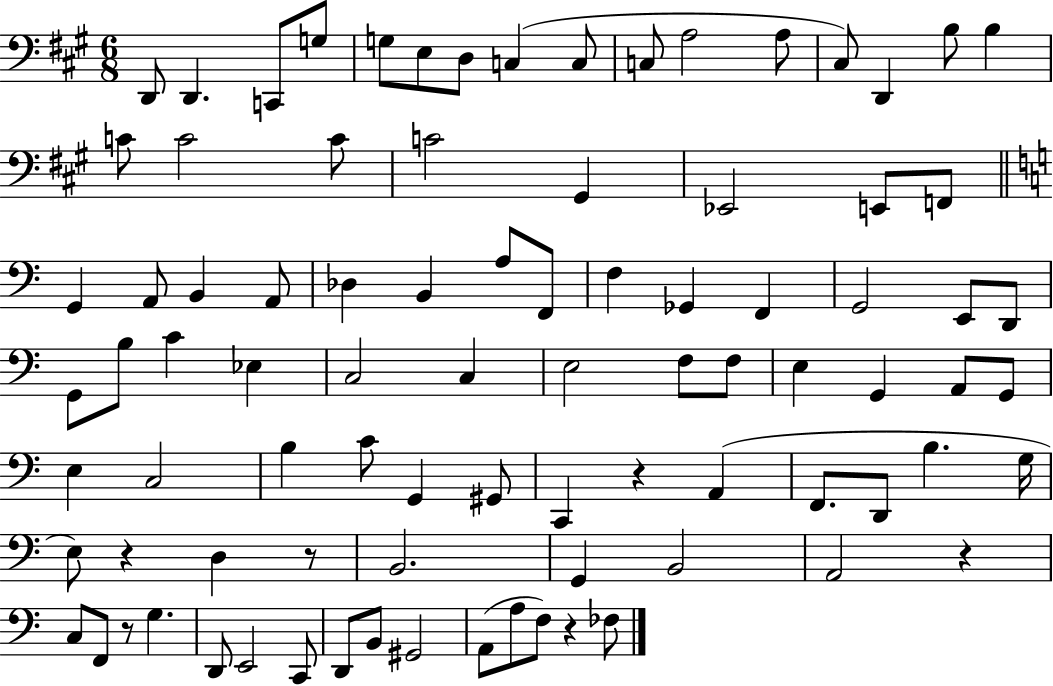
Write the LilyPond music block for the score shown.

{
  \clef bass
  \numericTimeSignature
  \time 6/8
  \key a \major
  d,8 d,4. c,8 g8 | g8 e8 d8 c4( c8 | c8 a2 a8 | cis8) d,4 b8 b4 | \break c'8 c'2 c'8 | c'2 gis,4 | ees,2 e,8 f,8 | \bar "||" \break \key c \major g,4 a,8 b,4 a,8 | des4 b,4 a8 f,8 | f4 ges,4 f,4 | g,2 e,8 d,8 | \break g,8 b8 c'4 ees4 | c2 c4 | e2 f8 f8 | e4 g,4 a,8 g,8 | \break e4 c2 | b4 c'8 g,4 gis,8 | c,4 r4 a,4( | f,8. d,8 b4. g16 | \break e8) r4 d4 r8 | b,2. | g,4 b,2 | a,2 r4 | \break c8 f,8 r8 g4. | d,8 e,2 c,8 | d,8 b,8 gis,2 | a,8( a8 f8) r4 fes8 | \break \bar "|."
}